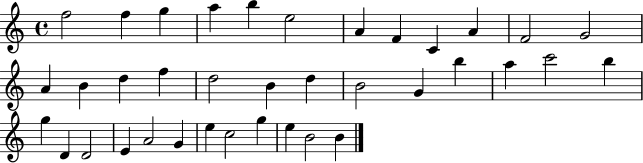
F5/h F5/q G5/q A5/q B5/q E5/h A4/q F4/q C4/q A4/q F4/h G4/h A4/q B4/q D5/q F5/q D5/h B4/q D5/q B4/h G4/q B5/q A5/q C6/h B5/q G5/q D4/q D4/h E4/q A4/h G4/q E5/q C5/h G5/q E5/q B4/h B4/q